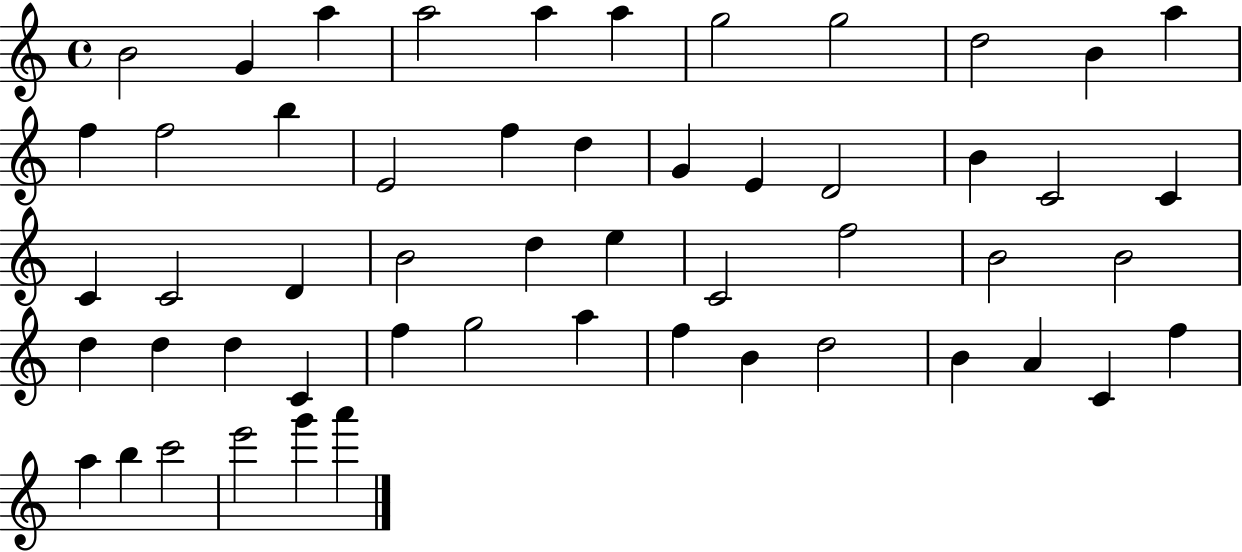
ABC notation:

X:1
T:
M:C
L:1/8
K:C
B4 G2 a2 | a4 a2 a2 | g4 g4 | d4 B2 a2 |
f2 f4 b2 | E4 f2 d2 | G2 E2 D4 | B2 C4 C2 |
C2 C4 D2 | B4 d2 e2 | C4 f4 | B4 B4 |
d2 d2 d2 C2 | f2 g4 a2 | f2 B2 d4 | B2 A2 C2 f2 |
a2 b2 c'4 | e'4 g'2 a'2 |]